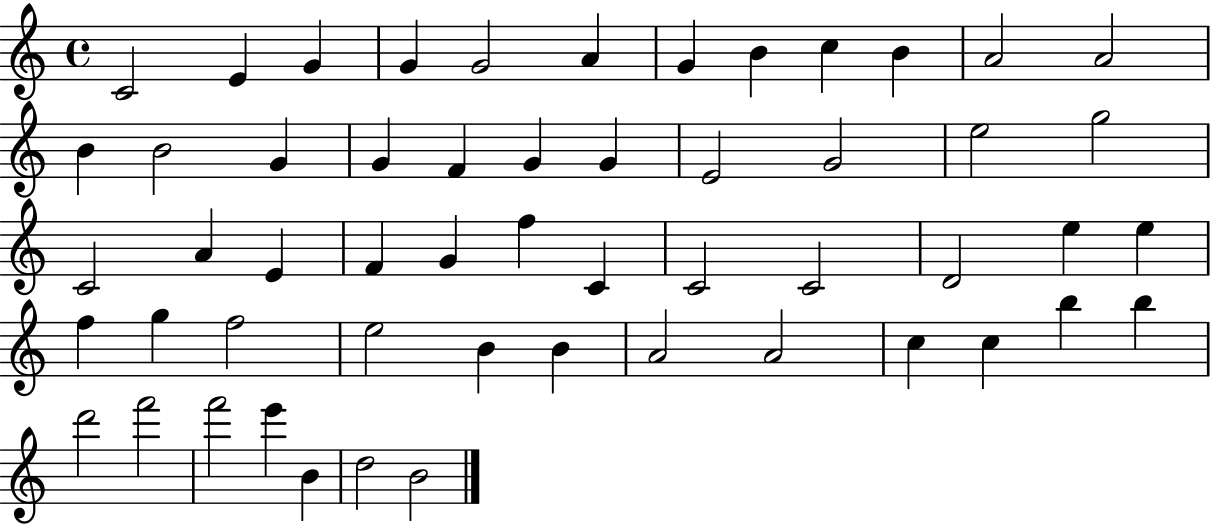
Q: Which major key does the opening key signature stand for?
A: C major